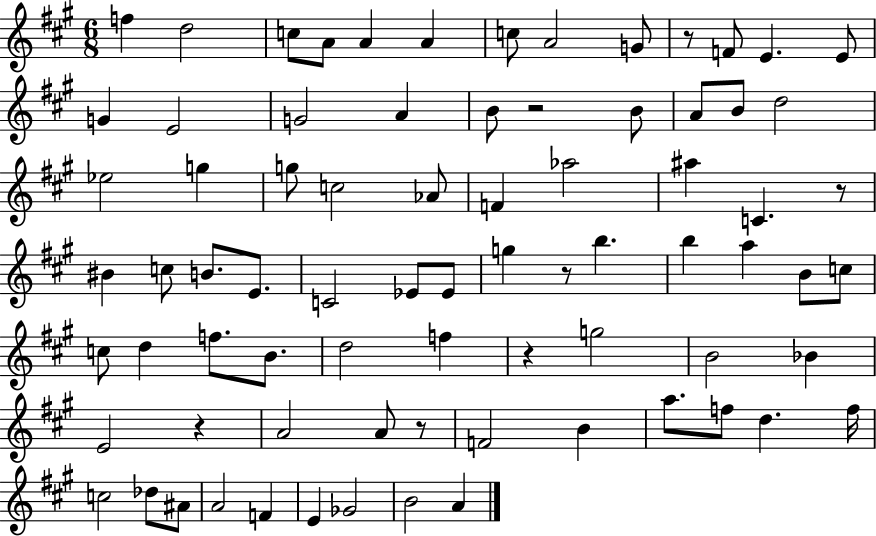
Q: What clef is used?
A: treble